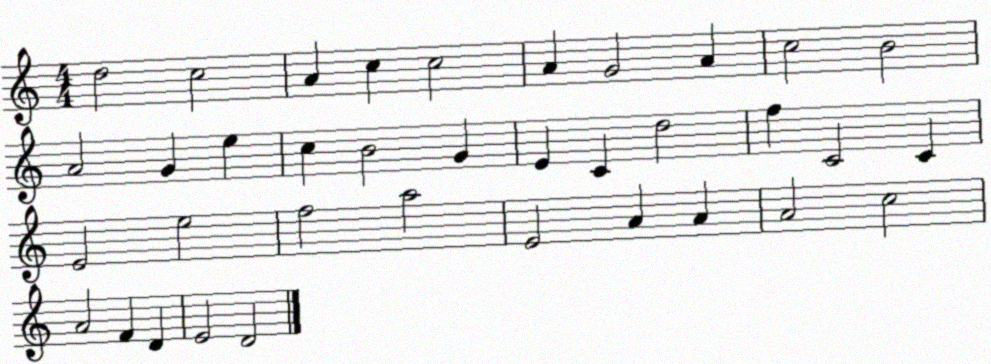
X:1
T:
M:4/4
L:1/8
K:C
d4 c4 | A2 c2 c4 | A2 G4 A2 | c4 B4 |
A4 G2 e2 | c2 B4 G2 | E2 C2 d4 | f2 C4 C2 |
E4 e4 | f4 a4 | E4 A2 A2 | A4 c4 |
A4 F2 D2 | E4 D4 |]